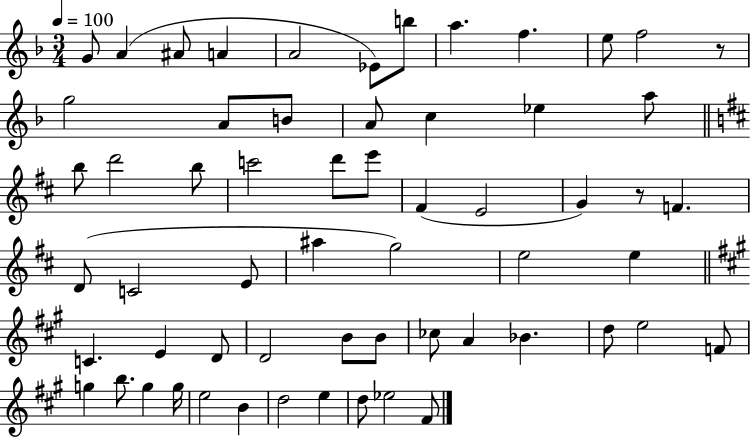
{
  \clef treble
  \numericTimeSignature
  \time 3/4
  \key f \major
  \tempo 4 = 100
  g'8 a'4( ais'8 a'4 | a'2 ees'8) b''8 | a''4. f''4. | e''8 f''2 r8 | \break g''2 a'8 b'8 | a'8 c''4 ees''4 a''8 | \bar "||" \break \key d \major b''8 d'''2 b''8 | c'''2 d'''8 e'''8 | fis'4( e'2 | g'4) r8 f'4. | \break d'8( c'2 e'8 | ais''4 g''2) | e''2 e''4 | \bar "||" \break \key a \major c'4. e'4 d'8 | d'2 b'8 b'8 | ces''8 a'4 bes'4. | d''8 e''2 f'8 | \break g''4 b''8. g''4 g''16 | e''2 b'4 | d''2 e''4 | d''8 ees''2 fis'8 | \break \bar "|."
}